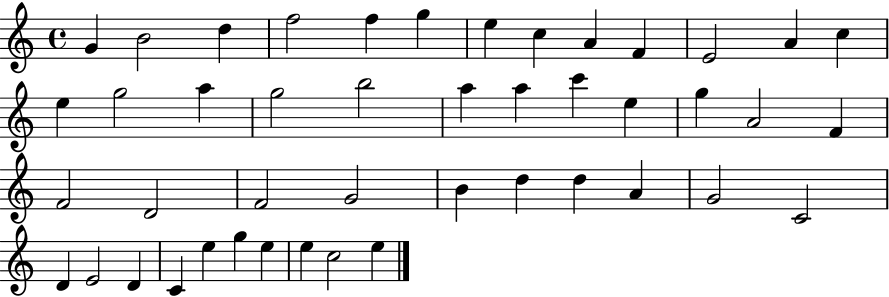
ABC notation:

X:1
T:
M:C
L:1/8
K:C
G2 B4 d2 | f4 f2 g2 | e2 c2 A2 F2 | E4 A2 c2 |
e2 g4 a2 | g4 b4 | a2 a2 c'2 e2 | g2 A4 F2 |
F4 D4 | F4 G4 | B2 d2 d2 A2 | G4 C4 |
D2 E4 D2 | C2 e2 g2 e2 | e2 c4 e2 |]